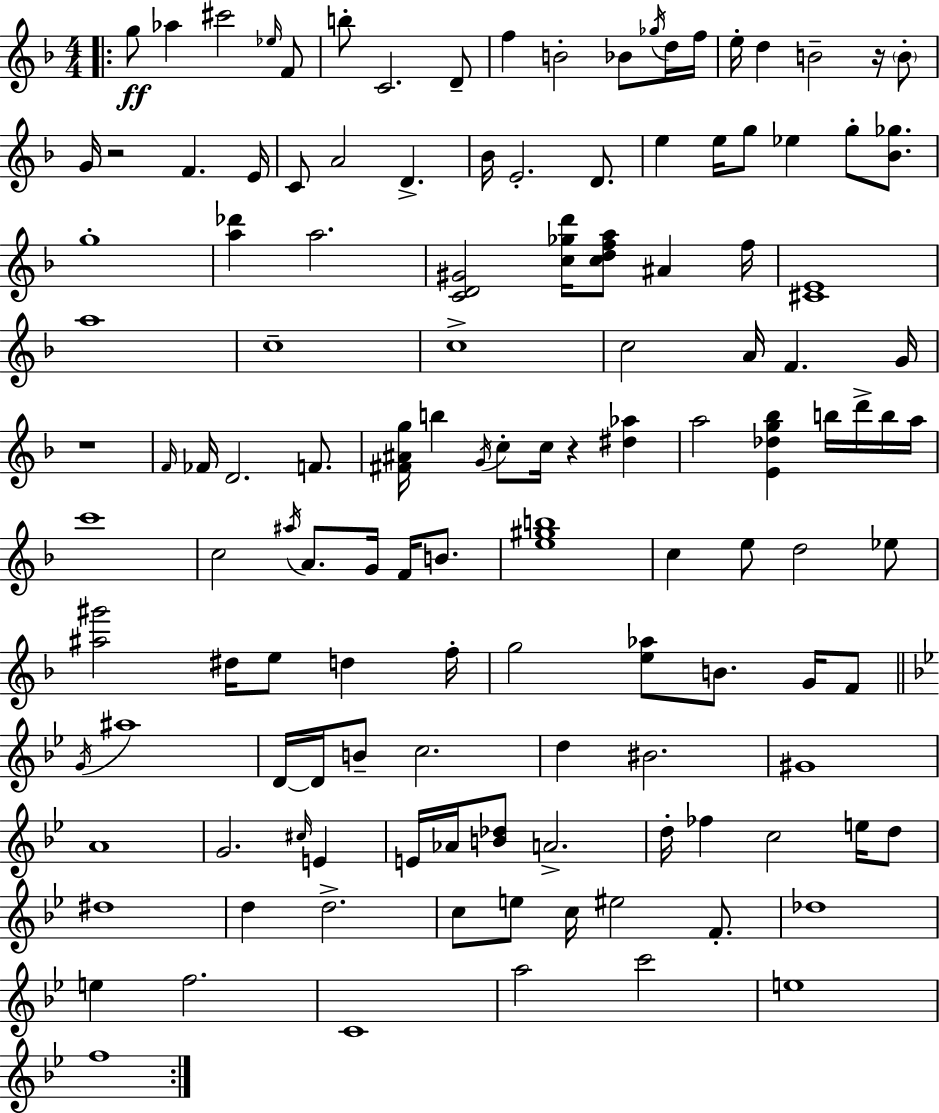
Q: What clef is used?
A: treble